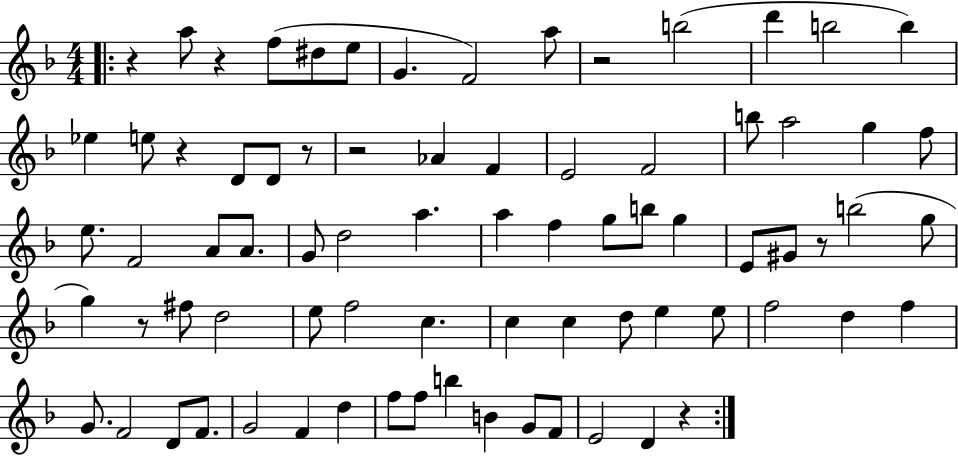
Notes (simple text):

R/q A5/e R/q F5/e D#5/e E5/e G4/q. F4/h A5/e R/h B5/h D6/q B5/h B5/q Eb5/q E5/e R/q D4/e D4/e R/e R/h Ab4/q F4/q E4/h F4/h B5/e A5/h G5/q F5/e E5/e. F4/h A4/e A4/e. G4/e D5/h A5/q. A5/q F5/q G5/e B5/e G5/q E4/e G#4/e R/e B5/h G5/e G5/q R/e F#5/e D5/h E5/e F5/h C5/q. C5/q C5/q D5/e E5/q E5/e F5/h D5/q F5/q G4/e. F4/h D4/e F4/e. G4/h F4/q D5/q F5/e F5/e B5/q B4/q G4/e F4/e E4/h D4/q R/q